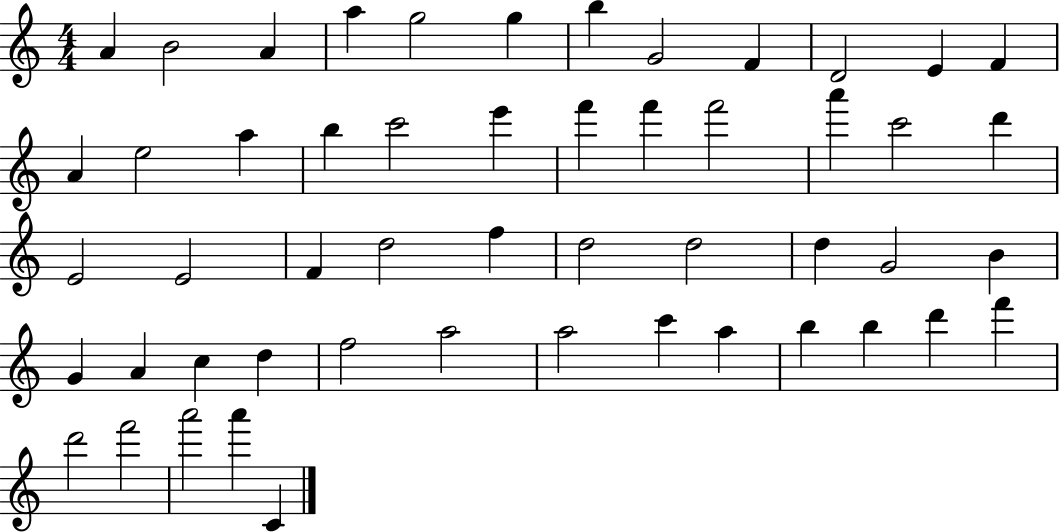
{
  \clef treble
  \numericTimeSignature
  \time 4/4
  \key c \major
  a'4 b'2 a'4 | a''4 g''2 g''4 | b''4 g'2 f'4 | d'2 e'4 f'4 | \break a'4 e''2 a''4 | b''4 c'''2 e'''4 | f'''4 f'''4 f'''2 | a'''4 c'''2 d'''4 | \break e'2 e'2 | f'4 d''2 f''4 | d''2 d''2 | d''4 g'2 b'4 | \break g'4 a'4 c''4 d''4 | f''2 a''2 | a''2 c'''4 a''4 | b''4 b''4 d'''4 f'''4 | \break d'''2 f'''2 | a'''2 a'''4 c'4 | \bar "|."
}